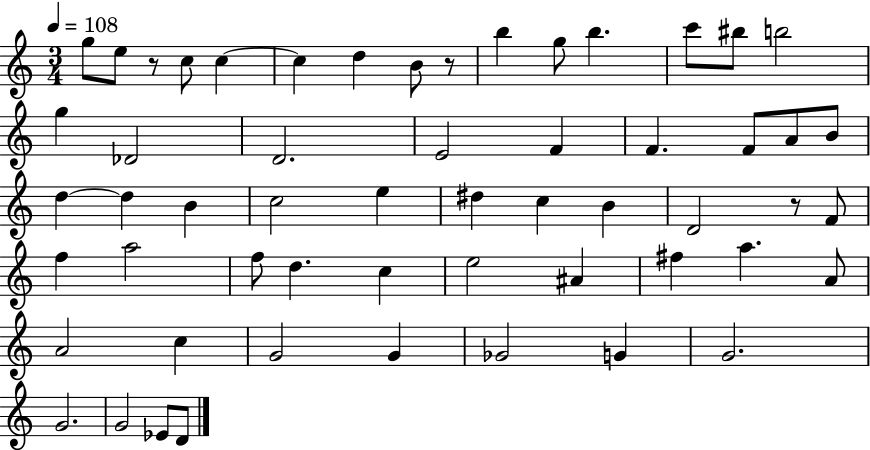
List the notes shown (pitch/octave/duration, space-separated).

G5/e E5/e R/e C5/e C5/q C5/q D5/q B4/e R/e B5/q G5/e B5/q. C6/e B#5/e B5/h G5/q Db4/h D4/h. E4/h F4/q F4/q. F4/e A4/e B4/e D5/q D5/q B4/q C5/h E5/q D#5/q C5/q B4/q D4/h R/e F4/e F5/q A5/h F5/e D5/q. C5/q E5/h A#4/q F#5/q A5/q. A4/e A4/h C5/q G4/h G4/q Gb4/h G4/q G4/h. G4/h. G4/h Eb4/e D4/e